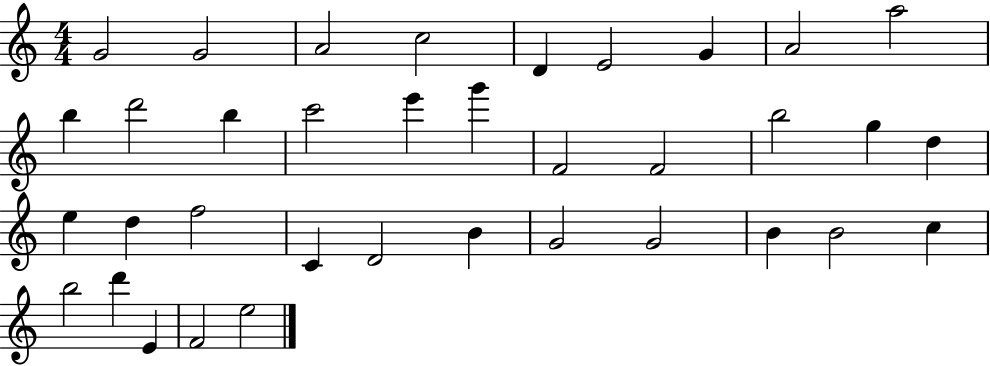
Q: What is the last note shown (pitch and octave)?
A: E5